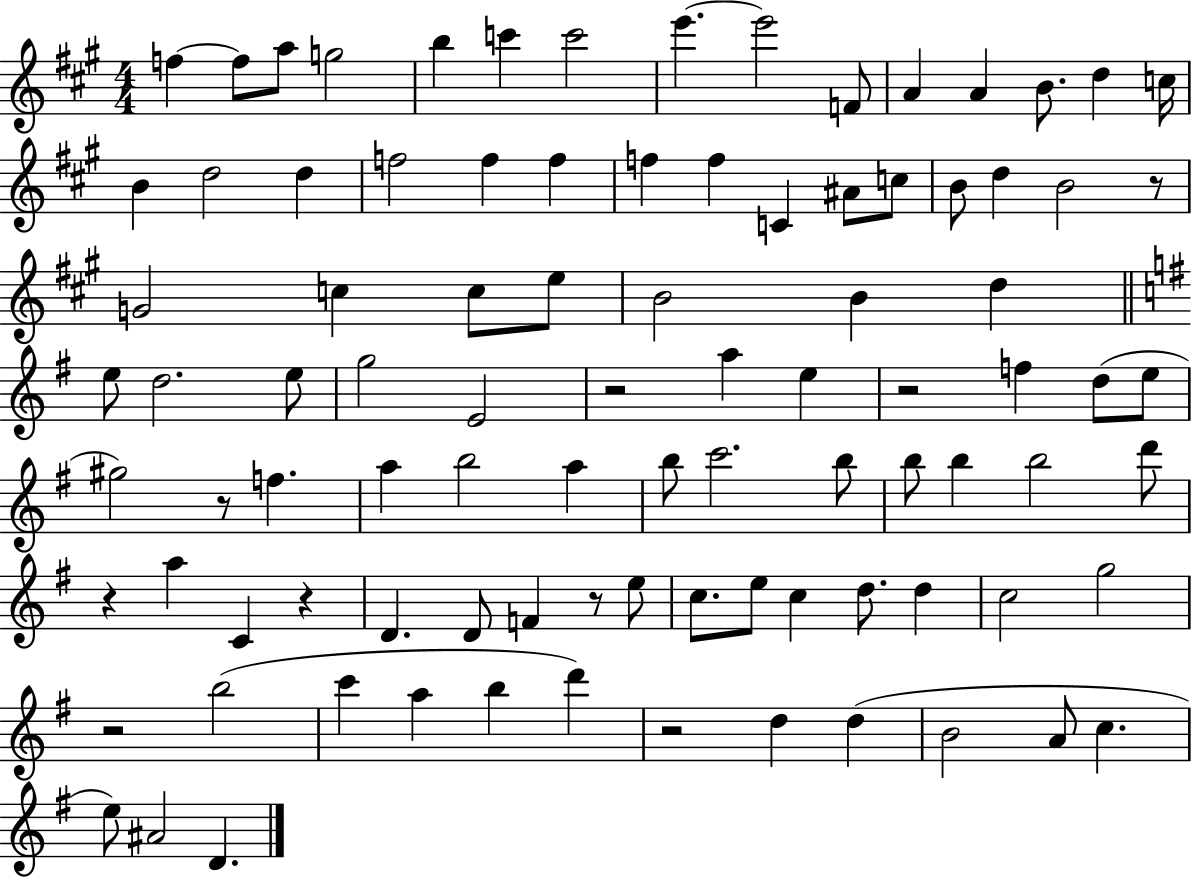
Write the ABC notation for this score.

X:1
T:
M:4/4
L:1/8
K:A
=f2- =f a =g4 | b2 =c'2 =c'4 | e'3- e'4 =F | A2 A2 B3/2 d2 =c/2 |
B2 d4 d2 | =f4 =f2 =f2 | =f2 =f2 =C2 ^A =c | B d2 B4 z |
=G4 =c2 =c e | B4 B2 d2 ||
K:Em
e d6 e | g4 E4 | z4 a2 e2 | z4 =f2 (d e |
^g4) z =f3 | a2 b4 a2 | b c'6 b | b b2 b4 d' |
z2 a2 C2 z2 | D3 D =F2 z e | c3/2 e c2 d3/2 d2 | c4 g4 |
z4 (b4 | c'2 a2 b2 d'2) | z4 d2 (d2 | B4 A c3 |
e) ^A4 D3 |]